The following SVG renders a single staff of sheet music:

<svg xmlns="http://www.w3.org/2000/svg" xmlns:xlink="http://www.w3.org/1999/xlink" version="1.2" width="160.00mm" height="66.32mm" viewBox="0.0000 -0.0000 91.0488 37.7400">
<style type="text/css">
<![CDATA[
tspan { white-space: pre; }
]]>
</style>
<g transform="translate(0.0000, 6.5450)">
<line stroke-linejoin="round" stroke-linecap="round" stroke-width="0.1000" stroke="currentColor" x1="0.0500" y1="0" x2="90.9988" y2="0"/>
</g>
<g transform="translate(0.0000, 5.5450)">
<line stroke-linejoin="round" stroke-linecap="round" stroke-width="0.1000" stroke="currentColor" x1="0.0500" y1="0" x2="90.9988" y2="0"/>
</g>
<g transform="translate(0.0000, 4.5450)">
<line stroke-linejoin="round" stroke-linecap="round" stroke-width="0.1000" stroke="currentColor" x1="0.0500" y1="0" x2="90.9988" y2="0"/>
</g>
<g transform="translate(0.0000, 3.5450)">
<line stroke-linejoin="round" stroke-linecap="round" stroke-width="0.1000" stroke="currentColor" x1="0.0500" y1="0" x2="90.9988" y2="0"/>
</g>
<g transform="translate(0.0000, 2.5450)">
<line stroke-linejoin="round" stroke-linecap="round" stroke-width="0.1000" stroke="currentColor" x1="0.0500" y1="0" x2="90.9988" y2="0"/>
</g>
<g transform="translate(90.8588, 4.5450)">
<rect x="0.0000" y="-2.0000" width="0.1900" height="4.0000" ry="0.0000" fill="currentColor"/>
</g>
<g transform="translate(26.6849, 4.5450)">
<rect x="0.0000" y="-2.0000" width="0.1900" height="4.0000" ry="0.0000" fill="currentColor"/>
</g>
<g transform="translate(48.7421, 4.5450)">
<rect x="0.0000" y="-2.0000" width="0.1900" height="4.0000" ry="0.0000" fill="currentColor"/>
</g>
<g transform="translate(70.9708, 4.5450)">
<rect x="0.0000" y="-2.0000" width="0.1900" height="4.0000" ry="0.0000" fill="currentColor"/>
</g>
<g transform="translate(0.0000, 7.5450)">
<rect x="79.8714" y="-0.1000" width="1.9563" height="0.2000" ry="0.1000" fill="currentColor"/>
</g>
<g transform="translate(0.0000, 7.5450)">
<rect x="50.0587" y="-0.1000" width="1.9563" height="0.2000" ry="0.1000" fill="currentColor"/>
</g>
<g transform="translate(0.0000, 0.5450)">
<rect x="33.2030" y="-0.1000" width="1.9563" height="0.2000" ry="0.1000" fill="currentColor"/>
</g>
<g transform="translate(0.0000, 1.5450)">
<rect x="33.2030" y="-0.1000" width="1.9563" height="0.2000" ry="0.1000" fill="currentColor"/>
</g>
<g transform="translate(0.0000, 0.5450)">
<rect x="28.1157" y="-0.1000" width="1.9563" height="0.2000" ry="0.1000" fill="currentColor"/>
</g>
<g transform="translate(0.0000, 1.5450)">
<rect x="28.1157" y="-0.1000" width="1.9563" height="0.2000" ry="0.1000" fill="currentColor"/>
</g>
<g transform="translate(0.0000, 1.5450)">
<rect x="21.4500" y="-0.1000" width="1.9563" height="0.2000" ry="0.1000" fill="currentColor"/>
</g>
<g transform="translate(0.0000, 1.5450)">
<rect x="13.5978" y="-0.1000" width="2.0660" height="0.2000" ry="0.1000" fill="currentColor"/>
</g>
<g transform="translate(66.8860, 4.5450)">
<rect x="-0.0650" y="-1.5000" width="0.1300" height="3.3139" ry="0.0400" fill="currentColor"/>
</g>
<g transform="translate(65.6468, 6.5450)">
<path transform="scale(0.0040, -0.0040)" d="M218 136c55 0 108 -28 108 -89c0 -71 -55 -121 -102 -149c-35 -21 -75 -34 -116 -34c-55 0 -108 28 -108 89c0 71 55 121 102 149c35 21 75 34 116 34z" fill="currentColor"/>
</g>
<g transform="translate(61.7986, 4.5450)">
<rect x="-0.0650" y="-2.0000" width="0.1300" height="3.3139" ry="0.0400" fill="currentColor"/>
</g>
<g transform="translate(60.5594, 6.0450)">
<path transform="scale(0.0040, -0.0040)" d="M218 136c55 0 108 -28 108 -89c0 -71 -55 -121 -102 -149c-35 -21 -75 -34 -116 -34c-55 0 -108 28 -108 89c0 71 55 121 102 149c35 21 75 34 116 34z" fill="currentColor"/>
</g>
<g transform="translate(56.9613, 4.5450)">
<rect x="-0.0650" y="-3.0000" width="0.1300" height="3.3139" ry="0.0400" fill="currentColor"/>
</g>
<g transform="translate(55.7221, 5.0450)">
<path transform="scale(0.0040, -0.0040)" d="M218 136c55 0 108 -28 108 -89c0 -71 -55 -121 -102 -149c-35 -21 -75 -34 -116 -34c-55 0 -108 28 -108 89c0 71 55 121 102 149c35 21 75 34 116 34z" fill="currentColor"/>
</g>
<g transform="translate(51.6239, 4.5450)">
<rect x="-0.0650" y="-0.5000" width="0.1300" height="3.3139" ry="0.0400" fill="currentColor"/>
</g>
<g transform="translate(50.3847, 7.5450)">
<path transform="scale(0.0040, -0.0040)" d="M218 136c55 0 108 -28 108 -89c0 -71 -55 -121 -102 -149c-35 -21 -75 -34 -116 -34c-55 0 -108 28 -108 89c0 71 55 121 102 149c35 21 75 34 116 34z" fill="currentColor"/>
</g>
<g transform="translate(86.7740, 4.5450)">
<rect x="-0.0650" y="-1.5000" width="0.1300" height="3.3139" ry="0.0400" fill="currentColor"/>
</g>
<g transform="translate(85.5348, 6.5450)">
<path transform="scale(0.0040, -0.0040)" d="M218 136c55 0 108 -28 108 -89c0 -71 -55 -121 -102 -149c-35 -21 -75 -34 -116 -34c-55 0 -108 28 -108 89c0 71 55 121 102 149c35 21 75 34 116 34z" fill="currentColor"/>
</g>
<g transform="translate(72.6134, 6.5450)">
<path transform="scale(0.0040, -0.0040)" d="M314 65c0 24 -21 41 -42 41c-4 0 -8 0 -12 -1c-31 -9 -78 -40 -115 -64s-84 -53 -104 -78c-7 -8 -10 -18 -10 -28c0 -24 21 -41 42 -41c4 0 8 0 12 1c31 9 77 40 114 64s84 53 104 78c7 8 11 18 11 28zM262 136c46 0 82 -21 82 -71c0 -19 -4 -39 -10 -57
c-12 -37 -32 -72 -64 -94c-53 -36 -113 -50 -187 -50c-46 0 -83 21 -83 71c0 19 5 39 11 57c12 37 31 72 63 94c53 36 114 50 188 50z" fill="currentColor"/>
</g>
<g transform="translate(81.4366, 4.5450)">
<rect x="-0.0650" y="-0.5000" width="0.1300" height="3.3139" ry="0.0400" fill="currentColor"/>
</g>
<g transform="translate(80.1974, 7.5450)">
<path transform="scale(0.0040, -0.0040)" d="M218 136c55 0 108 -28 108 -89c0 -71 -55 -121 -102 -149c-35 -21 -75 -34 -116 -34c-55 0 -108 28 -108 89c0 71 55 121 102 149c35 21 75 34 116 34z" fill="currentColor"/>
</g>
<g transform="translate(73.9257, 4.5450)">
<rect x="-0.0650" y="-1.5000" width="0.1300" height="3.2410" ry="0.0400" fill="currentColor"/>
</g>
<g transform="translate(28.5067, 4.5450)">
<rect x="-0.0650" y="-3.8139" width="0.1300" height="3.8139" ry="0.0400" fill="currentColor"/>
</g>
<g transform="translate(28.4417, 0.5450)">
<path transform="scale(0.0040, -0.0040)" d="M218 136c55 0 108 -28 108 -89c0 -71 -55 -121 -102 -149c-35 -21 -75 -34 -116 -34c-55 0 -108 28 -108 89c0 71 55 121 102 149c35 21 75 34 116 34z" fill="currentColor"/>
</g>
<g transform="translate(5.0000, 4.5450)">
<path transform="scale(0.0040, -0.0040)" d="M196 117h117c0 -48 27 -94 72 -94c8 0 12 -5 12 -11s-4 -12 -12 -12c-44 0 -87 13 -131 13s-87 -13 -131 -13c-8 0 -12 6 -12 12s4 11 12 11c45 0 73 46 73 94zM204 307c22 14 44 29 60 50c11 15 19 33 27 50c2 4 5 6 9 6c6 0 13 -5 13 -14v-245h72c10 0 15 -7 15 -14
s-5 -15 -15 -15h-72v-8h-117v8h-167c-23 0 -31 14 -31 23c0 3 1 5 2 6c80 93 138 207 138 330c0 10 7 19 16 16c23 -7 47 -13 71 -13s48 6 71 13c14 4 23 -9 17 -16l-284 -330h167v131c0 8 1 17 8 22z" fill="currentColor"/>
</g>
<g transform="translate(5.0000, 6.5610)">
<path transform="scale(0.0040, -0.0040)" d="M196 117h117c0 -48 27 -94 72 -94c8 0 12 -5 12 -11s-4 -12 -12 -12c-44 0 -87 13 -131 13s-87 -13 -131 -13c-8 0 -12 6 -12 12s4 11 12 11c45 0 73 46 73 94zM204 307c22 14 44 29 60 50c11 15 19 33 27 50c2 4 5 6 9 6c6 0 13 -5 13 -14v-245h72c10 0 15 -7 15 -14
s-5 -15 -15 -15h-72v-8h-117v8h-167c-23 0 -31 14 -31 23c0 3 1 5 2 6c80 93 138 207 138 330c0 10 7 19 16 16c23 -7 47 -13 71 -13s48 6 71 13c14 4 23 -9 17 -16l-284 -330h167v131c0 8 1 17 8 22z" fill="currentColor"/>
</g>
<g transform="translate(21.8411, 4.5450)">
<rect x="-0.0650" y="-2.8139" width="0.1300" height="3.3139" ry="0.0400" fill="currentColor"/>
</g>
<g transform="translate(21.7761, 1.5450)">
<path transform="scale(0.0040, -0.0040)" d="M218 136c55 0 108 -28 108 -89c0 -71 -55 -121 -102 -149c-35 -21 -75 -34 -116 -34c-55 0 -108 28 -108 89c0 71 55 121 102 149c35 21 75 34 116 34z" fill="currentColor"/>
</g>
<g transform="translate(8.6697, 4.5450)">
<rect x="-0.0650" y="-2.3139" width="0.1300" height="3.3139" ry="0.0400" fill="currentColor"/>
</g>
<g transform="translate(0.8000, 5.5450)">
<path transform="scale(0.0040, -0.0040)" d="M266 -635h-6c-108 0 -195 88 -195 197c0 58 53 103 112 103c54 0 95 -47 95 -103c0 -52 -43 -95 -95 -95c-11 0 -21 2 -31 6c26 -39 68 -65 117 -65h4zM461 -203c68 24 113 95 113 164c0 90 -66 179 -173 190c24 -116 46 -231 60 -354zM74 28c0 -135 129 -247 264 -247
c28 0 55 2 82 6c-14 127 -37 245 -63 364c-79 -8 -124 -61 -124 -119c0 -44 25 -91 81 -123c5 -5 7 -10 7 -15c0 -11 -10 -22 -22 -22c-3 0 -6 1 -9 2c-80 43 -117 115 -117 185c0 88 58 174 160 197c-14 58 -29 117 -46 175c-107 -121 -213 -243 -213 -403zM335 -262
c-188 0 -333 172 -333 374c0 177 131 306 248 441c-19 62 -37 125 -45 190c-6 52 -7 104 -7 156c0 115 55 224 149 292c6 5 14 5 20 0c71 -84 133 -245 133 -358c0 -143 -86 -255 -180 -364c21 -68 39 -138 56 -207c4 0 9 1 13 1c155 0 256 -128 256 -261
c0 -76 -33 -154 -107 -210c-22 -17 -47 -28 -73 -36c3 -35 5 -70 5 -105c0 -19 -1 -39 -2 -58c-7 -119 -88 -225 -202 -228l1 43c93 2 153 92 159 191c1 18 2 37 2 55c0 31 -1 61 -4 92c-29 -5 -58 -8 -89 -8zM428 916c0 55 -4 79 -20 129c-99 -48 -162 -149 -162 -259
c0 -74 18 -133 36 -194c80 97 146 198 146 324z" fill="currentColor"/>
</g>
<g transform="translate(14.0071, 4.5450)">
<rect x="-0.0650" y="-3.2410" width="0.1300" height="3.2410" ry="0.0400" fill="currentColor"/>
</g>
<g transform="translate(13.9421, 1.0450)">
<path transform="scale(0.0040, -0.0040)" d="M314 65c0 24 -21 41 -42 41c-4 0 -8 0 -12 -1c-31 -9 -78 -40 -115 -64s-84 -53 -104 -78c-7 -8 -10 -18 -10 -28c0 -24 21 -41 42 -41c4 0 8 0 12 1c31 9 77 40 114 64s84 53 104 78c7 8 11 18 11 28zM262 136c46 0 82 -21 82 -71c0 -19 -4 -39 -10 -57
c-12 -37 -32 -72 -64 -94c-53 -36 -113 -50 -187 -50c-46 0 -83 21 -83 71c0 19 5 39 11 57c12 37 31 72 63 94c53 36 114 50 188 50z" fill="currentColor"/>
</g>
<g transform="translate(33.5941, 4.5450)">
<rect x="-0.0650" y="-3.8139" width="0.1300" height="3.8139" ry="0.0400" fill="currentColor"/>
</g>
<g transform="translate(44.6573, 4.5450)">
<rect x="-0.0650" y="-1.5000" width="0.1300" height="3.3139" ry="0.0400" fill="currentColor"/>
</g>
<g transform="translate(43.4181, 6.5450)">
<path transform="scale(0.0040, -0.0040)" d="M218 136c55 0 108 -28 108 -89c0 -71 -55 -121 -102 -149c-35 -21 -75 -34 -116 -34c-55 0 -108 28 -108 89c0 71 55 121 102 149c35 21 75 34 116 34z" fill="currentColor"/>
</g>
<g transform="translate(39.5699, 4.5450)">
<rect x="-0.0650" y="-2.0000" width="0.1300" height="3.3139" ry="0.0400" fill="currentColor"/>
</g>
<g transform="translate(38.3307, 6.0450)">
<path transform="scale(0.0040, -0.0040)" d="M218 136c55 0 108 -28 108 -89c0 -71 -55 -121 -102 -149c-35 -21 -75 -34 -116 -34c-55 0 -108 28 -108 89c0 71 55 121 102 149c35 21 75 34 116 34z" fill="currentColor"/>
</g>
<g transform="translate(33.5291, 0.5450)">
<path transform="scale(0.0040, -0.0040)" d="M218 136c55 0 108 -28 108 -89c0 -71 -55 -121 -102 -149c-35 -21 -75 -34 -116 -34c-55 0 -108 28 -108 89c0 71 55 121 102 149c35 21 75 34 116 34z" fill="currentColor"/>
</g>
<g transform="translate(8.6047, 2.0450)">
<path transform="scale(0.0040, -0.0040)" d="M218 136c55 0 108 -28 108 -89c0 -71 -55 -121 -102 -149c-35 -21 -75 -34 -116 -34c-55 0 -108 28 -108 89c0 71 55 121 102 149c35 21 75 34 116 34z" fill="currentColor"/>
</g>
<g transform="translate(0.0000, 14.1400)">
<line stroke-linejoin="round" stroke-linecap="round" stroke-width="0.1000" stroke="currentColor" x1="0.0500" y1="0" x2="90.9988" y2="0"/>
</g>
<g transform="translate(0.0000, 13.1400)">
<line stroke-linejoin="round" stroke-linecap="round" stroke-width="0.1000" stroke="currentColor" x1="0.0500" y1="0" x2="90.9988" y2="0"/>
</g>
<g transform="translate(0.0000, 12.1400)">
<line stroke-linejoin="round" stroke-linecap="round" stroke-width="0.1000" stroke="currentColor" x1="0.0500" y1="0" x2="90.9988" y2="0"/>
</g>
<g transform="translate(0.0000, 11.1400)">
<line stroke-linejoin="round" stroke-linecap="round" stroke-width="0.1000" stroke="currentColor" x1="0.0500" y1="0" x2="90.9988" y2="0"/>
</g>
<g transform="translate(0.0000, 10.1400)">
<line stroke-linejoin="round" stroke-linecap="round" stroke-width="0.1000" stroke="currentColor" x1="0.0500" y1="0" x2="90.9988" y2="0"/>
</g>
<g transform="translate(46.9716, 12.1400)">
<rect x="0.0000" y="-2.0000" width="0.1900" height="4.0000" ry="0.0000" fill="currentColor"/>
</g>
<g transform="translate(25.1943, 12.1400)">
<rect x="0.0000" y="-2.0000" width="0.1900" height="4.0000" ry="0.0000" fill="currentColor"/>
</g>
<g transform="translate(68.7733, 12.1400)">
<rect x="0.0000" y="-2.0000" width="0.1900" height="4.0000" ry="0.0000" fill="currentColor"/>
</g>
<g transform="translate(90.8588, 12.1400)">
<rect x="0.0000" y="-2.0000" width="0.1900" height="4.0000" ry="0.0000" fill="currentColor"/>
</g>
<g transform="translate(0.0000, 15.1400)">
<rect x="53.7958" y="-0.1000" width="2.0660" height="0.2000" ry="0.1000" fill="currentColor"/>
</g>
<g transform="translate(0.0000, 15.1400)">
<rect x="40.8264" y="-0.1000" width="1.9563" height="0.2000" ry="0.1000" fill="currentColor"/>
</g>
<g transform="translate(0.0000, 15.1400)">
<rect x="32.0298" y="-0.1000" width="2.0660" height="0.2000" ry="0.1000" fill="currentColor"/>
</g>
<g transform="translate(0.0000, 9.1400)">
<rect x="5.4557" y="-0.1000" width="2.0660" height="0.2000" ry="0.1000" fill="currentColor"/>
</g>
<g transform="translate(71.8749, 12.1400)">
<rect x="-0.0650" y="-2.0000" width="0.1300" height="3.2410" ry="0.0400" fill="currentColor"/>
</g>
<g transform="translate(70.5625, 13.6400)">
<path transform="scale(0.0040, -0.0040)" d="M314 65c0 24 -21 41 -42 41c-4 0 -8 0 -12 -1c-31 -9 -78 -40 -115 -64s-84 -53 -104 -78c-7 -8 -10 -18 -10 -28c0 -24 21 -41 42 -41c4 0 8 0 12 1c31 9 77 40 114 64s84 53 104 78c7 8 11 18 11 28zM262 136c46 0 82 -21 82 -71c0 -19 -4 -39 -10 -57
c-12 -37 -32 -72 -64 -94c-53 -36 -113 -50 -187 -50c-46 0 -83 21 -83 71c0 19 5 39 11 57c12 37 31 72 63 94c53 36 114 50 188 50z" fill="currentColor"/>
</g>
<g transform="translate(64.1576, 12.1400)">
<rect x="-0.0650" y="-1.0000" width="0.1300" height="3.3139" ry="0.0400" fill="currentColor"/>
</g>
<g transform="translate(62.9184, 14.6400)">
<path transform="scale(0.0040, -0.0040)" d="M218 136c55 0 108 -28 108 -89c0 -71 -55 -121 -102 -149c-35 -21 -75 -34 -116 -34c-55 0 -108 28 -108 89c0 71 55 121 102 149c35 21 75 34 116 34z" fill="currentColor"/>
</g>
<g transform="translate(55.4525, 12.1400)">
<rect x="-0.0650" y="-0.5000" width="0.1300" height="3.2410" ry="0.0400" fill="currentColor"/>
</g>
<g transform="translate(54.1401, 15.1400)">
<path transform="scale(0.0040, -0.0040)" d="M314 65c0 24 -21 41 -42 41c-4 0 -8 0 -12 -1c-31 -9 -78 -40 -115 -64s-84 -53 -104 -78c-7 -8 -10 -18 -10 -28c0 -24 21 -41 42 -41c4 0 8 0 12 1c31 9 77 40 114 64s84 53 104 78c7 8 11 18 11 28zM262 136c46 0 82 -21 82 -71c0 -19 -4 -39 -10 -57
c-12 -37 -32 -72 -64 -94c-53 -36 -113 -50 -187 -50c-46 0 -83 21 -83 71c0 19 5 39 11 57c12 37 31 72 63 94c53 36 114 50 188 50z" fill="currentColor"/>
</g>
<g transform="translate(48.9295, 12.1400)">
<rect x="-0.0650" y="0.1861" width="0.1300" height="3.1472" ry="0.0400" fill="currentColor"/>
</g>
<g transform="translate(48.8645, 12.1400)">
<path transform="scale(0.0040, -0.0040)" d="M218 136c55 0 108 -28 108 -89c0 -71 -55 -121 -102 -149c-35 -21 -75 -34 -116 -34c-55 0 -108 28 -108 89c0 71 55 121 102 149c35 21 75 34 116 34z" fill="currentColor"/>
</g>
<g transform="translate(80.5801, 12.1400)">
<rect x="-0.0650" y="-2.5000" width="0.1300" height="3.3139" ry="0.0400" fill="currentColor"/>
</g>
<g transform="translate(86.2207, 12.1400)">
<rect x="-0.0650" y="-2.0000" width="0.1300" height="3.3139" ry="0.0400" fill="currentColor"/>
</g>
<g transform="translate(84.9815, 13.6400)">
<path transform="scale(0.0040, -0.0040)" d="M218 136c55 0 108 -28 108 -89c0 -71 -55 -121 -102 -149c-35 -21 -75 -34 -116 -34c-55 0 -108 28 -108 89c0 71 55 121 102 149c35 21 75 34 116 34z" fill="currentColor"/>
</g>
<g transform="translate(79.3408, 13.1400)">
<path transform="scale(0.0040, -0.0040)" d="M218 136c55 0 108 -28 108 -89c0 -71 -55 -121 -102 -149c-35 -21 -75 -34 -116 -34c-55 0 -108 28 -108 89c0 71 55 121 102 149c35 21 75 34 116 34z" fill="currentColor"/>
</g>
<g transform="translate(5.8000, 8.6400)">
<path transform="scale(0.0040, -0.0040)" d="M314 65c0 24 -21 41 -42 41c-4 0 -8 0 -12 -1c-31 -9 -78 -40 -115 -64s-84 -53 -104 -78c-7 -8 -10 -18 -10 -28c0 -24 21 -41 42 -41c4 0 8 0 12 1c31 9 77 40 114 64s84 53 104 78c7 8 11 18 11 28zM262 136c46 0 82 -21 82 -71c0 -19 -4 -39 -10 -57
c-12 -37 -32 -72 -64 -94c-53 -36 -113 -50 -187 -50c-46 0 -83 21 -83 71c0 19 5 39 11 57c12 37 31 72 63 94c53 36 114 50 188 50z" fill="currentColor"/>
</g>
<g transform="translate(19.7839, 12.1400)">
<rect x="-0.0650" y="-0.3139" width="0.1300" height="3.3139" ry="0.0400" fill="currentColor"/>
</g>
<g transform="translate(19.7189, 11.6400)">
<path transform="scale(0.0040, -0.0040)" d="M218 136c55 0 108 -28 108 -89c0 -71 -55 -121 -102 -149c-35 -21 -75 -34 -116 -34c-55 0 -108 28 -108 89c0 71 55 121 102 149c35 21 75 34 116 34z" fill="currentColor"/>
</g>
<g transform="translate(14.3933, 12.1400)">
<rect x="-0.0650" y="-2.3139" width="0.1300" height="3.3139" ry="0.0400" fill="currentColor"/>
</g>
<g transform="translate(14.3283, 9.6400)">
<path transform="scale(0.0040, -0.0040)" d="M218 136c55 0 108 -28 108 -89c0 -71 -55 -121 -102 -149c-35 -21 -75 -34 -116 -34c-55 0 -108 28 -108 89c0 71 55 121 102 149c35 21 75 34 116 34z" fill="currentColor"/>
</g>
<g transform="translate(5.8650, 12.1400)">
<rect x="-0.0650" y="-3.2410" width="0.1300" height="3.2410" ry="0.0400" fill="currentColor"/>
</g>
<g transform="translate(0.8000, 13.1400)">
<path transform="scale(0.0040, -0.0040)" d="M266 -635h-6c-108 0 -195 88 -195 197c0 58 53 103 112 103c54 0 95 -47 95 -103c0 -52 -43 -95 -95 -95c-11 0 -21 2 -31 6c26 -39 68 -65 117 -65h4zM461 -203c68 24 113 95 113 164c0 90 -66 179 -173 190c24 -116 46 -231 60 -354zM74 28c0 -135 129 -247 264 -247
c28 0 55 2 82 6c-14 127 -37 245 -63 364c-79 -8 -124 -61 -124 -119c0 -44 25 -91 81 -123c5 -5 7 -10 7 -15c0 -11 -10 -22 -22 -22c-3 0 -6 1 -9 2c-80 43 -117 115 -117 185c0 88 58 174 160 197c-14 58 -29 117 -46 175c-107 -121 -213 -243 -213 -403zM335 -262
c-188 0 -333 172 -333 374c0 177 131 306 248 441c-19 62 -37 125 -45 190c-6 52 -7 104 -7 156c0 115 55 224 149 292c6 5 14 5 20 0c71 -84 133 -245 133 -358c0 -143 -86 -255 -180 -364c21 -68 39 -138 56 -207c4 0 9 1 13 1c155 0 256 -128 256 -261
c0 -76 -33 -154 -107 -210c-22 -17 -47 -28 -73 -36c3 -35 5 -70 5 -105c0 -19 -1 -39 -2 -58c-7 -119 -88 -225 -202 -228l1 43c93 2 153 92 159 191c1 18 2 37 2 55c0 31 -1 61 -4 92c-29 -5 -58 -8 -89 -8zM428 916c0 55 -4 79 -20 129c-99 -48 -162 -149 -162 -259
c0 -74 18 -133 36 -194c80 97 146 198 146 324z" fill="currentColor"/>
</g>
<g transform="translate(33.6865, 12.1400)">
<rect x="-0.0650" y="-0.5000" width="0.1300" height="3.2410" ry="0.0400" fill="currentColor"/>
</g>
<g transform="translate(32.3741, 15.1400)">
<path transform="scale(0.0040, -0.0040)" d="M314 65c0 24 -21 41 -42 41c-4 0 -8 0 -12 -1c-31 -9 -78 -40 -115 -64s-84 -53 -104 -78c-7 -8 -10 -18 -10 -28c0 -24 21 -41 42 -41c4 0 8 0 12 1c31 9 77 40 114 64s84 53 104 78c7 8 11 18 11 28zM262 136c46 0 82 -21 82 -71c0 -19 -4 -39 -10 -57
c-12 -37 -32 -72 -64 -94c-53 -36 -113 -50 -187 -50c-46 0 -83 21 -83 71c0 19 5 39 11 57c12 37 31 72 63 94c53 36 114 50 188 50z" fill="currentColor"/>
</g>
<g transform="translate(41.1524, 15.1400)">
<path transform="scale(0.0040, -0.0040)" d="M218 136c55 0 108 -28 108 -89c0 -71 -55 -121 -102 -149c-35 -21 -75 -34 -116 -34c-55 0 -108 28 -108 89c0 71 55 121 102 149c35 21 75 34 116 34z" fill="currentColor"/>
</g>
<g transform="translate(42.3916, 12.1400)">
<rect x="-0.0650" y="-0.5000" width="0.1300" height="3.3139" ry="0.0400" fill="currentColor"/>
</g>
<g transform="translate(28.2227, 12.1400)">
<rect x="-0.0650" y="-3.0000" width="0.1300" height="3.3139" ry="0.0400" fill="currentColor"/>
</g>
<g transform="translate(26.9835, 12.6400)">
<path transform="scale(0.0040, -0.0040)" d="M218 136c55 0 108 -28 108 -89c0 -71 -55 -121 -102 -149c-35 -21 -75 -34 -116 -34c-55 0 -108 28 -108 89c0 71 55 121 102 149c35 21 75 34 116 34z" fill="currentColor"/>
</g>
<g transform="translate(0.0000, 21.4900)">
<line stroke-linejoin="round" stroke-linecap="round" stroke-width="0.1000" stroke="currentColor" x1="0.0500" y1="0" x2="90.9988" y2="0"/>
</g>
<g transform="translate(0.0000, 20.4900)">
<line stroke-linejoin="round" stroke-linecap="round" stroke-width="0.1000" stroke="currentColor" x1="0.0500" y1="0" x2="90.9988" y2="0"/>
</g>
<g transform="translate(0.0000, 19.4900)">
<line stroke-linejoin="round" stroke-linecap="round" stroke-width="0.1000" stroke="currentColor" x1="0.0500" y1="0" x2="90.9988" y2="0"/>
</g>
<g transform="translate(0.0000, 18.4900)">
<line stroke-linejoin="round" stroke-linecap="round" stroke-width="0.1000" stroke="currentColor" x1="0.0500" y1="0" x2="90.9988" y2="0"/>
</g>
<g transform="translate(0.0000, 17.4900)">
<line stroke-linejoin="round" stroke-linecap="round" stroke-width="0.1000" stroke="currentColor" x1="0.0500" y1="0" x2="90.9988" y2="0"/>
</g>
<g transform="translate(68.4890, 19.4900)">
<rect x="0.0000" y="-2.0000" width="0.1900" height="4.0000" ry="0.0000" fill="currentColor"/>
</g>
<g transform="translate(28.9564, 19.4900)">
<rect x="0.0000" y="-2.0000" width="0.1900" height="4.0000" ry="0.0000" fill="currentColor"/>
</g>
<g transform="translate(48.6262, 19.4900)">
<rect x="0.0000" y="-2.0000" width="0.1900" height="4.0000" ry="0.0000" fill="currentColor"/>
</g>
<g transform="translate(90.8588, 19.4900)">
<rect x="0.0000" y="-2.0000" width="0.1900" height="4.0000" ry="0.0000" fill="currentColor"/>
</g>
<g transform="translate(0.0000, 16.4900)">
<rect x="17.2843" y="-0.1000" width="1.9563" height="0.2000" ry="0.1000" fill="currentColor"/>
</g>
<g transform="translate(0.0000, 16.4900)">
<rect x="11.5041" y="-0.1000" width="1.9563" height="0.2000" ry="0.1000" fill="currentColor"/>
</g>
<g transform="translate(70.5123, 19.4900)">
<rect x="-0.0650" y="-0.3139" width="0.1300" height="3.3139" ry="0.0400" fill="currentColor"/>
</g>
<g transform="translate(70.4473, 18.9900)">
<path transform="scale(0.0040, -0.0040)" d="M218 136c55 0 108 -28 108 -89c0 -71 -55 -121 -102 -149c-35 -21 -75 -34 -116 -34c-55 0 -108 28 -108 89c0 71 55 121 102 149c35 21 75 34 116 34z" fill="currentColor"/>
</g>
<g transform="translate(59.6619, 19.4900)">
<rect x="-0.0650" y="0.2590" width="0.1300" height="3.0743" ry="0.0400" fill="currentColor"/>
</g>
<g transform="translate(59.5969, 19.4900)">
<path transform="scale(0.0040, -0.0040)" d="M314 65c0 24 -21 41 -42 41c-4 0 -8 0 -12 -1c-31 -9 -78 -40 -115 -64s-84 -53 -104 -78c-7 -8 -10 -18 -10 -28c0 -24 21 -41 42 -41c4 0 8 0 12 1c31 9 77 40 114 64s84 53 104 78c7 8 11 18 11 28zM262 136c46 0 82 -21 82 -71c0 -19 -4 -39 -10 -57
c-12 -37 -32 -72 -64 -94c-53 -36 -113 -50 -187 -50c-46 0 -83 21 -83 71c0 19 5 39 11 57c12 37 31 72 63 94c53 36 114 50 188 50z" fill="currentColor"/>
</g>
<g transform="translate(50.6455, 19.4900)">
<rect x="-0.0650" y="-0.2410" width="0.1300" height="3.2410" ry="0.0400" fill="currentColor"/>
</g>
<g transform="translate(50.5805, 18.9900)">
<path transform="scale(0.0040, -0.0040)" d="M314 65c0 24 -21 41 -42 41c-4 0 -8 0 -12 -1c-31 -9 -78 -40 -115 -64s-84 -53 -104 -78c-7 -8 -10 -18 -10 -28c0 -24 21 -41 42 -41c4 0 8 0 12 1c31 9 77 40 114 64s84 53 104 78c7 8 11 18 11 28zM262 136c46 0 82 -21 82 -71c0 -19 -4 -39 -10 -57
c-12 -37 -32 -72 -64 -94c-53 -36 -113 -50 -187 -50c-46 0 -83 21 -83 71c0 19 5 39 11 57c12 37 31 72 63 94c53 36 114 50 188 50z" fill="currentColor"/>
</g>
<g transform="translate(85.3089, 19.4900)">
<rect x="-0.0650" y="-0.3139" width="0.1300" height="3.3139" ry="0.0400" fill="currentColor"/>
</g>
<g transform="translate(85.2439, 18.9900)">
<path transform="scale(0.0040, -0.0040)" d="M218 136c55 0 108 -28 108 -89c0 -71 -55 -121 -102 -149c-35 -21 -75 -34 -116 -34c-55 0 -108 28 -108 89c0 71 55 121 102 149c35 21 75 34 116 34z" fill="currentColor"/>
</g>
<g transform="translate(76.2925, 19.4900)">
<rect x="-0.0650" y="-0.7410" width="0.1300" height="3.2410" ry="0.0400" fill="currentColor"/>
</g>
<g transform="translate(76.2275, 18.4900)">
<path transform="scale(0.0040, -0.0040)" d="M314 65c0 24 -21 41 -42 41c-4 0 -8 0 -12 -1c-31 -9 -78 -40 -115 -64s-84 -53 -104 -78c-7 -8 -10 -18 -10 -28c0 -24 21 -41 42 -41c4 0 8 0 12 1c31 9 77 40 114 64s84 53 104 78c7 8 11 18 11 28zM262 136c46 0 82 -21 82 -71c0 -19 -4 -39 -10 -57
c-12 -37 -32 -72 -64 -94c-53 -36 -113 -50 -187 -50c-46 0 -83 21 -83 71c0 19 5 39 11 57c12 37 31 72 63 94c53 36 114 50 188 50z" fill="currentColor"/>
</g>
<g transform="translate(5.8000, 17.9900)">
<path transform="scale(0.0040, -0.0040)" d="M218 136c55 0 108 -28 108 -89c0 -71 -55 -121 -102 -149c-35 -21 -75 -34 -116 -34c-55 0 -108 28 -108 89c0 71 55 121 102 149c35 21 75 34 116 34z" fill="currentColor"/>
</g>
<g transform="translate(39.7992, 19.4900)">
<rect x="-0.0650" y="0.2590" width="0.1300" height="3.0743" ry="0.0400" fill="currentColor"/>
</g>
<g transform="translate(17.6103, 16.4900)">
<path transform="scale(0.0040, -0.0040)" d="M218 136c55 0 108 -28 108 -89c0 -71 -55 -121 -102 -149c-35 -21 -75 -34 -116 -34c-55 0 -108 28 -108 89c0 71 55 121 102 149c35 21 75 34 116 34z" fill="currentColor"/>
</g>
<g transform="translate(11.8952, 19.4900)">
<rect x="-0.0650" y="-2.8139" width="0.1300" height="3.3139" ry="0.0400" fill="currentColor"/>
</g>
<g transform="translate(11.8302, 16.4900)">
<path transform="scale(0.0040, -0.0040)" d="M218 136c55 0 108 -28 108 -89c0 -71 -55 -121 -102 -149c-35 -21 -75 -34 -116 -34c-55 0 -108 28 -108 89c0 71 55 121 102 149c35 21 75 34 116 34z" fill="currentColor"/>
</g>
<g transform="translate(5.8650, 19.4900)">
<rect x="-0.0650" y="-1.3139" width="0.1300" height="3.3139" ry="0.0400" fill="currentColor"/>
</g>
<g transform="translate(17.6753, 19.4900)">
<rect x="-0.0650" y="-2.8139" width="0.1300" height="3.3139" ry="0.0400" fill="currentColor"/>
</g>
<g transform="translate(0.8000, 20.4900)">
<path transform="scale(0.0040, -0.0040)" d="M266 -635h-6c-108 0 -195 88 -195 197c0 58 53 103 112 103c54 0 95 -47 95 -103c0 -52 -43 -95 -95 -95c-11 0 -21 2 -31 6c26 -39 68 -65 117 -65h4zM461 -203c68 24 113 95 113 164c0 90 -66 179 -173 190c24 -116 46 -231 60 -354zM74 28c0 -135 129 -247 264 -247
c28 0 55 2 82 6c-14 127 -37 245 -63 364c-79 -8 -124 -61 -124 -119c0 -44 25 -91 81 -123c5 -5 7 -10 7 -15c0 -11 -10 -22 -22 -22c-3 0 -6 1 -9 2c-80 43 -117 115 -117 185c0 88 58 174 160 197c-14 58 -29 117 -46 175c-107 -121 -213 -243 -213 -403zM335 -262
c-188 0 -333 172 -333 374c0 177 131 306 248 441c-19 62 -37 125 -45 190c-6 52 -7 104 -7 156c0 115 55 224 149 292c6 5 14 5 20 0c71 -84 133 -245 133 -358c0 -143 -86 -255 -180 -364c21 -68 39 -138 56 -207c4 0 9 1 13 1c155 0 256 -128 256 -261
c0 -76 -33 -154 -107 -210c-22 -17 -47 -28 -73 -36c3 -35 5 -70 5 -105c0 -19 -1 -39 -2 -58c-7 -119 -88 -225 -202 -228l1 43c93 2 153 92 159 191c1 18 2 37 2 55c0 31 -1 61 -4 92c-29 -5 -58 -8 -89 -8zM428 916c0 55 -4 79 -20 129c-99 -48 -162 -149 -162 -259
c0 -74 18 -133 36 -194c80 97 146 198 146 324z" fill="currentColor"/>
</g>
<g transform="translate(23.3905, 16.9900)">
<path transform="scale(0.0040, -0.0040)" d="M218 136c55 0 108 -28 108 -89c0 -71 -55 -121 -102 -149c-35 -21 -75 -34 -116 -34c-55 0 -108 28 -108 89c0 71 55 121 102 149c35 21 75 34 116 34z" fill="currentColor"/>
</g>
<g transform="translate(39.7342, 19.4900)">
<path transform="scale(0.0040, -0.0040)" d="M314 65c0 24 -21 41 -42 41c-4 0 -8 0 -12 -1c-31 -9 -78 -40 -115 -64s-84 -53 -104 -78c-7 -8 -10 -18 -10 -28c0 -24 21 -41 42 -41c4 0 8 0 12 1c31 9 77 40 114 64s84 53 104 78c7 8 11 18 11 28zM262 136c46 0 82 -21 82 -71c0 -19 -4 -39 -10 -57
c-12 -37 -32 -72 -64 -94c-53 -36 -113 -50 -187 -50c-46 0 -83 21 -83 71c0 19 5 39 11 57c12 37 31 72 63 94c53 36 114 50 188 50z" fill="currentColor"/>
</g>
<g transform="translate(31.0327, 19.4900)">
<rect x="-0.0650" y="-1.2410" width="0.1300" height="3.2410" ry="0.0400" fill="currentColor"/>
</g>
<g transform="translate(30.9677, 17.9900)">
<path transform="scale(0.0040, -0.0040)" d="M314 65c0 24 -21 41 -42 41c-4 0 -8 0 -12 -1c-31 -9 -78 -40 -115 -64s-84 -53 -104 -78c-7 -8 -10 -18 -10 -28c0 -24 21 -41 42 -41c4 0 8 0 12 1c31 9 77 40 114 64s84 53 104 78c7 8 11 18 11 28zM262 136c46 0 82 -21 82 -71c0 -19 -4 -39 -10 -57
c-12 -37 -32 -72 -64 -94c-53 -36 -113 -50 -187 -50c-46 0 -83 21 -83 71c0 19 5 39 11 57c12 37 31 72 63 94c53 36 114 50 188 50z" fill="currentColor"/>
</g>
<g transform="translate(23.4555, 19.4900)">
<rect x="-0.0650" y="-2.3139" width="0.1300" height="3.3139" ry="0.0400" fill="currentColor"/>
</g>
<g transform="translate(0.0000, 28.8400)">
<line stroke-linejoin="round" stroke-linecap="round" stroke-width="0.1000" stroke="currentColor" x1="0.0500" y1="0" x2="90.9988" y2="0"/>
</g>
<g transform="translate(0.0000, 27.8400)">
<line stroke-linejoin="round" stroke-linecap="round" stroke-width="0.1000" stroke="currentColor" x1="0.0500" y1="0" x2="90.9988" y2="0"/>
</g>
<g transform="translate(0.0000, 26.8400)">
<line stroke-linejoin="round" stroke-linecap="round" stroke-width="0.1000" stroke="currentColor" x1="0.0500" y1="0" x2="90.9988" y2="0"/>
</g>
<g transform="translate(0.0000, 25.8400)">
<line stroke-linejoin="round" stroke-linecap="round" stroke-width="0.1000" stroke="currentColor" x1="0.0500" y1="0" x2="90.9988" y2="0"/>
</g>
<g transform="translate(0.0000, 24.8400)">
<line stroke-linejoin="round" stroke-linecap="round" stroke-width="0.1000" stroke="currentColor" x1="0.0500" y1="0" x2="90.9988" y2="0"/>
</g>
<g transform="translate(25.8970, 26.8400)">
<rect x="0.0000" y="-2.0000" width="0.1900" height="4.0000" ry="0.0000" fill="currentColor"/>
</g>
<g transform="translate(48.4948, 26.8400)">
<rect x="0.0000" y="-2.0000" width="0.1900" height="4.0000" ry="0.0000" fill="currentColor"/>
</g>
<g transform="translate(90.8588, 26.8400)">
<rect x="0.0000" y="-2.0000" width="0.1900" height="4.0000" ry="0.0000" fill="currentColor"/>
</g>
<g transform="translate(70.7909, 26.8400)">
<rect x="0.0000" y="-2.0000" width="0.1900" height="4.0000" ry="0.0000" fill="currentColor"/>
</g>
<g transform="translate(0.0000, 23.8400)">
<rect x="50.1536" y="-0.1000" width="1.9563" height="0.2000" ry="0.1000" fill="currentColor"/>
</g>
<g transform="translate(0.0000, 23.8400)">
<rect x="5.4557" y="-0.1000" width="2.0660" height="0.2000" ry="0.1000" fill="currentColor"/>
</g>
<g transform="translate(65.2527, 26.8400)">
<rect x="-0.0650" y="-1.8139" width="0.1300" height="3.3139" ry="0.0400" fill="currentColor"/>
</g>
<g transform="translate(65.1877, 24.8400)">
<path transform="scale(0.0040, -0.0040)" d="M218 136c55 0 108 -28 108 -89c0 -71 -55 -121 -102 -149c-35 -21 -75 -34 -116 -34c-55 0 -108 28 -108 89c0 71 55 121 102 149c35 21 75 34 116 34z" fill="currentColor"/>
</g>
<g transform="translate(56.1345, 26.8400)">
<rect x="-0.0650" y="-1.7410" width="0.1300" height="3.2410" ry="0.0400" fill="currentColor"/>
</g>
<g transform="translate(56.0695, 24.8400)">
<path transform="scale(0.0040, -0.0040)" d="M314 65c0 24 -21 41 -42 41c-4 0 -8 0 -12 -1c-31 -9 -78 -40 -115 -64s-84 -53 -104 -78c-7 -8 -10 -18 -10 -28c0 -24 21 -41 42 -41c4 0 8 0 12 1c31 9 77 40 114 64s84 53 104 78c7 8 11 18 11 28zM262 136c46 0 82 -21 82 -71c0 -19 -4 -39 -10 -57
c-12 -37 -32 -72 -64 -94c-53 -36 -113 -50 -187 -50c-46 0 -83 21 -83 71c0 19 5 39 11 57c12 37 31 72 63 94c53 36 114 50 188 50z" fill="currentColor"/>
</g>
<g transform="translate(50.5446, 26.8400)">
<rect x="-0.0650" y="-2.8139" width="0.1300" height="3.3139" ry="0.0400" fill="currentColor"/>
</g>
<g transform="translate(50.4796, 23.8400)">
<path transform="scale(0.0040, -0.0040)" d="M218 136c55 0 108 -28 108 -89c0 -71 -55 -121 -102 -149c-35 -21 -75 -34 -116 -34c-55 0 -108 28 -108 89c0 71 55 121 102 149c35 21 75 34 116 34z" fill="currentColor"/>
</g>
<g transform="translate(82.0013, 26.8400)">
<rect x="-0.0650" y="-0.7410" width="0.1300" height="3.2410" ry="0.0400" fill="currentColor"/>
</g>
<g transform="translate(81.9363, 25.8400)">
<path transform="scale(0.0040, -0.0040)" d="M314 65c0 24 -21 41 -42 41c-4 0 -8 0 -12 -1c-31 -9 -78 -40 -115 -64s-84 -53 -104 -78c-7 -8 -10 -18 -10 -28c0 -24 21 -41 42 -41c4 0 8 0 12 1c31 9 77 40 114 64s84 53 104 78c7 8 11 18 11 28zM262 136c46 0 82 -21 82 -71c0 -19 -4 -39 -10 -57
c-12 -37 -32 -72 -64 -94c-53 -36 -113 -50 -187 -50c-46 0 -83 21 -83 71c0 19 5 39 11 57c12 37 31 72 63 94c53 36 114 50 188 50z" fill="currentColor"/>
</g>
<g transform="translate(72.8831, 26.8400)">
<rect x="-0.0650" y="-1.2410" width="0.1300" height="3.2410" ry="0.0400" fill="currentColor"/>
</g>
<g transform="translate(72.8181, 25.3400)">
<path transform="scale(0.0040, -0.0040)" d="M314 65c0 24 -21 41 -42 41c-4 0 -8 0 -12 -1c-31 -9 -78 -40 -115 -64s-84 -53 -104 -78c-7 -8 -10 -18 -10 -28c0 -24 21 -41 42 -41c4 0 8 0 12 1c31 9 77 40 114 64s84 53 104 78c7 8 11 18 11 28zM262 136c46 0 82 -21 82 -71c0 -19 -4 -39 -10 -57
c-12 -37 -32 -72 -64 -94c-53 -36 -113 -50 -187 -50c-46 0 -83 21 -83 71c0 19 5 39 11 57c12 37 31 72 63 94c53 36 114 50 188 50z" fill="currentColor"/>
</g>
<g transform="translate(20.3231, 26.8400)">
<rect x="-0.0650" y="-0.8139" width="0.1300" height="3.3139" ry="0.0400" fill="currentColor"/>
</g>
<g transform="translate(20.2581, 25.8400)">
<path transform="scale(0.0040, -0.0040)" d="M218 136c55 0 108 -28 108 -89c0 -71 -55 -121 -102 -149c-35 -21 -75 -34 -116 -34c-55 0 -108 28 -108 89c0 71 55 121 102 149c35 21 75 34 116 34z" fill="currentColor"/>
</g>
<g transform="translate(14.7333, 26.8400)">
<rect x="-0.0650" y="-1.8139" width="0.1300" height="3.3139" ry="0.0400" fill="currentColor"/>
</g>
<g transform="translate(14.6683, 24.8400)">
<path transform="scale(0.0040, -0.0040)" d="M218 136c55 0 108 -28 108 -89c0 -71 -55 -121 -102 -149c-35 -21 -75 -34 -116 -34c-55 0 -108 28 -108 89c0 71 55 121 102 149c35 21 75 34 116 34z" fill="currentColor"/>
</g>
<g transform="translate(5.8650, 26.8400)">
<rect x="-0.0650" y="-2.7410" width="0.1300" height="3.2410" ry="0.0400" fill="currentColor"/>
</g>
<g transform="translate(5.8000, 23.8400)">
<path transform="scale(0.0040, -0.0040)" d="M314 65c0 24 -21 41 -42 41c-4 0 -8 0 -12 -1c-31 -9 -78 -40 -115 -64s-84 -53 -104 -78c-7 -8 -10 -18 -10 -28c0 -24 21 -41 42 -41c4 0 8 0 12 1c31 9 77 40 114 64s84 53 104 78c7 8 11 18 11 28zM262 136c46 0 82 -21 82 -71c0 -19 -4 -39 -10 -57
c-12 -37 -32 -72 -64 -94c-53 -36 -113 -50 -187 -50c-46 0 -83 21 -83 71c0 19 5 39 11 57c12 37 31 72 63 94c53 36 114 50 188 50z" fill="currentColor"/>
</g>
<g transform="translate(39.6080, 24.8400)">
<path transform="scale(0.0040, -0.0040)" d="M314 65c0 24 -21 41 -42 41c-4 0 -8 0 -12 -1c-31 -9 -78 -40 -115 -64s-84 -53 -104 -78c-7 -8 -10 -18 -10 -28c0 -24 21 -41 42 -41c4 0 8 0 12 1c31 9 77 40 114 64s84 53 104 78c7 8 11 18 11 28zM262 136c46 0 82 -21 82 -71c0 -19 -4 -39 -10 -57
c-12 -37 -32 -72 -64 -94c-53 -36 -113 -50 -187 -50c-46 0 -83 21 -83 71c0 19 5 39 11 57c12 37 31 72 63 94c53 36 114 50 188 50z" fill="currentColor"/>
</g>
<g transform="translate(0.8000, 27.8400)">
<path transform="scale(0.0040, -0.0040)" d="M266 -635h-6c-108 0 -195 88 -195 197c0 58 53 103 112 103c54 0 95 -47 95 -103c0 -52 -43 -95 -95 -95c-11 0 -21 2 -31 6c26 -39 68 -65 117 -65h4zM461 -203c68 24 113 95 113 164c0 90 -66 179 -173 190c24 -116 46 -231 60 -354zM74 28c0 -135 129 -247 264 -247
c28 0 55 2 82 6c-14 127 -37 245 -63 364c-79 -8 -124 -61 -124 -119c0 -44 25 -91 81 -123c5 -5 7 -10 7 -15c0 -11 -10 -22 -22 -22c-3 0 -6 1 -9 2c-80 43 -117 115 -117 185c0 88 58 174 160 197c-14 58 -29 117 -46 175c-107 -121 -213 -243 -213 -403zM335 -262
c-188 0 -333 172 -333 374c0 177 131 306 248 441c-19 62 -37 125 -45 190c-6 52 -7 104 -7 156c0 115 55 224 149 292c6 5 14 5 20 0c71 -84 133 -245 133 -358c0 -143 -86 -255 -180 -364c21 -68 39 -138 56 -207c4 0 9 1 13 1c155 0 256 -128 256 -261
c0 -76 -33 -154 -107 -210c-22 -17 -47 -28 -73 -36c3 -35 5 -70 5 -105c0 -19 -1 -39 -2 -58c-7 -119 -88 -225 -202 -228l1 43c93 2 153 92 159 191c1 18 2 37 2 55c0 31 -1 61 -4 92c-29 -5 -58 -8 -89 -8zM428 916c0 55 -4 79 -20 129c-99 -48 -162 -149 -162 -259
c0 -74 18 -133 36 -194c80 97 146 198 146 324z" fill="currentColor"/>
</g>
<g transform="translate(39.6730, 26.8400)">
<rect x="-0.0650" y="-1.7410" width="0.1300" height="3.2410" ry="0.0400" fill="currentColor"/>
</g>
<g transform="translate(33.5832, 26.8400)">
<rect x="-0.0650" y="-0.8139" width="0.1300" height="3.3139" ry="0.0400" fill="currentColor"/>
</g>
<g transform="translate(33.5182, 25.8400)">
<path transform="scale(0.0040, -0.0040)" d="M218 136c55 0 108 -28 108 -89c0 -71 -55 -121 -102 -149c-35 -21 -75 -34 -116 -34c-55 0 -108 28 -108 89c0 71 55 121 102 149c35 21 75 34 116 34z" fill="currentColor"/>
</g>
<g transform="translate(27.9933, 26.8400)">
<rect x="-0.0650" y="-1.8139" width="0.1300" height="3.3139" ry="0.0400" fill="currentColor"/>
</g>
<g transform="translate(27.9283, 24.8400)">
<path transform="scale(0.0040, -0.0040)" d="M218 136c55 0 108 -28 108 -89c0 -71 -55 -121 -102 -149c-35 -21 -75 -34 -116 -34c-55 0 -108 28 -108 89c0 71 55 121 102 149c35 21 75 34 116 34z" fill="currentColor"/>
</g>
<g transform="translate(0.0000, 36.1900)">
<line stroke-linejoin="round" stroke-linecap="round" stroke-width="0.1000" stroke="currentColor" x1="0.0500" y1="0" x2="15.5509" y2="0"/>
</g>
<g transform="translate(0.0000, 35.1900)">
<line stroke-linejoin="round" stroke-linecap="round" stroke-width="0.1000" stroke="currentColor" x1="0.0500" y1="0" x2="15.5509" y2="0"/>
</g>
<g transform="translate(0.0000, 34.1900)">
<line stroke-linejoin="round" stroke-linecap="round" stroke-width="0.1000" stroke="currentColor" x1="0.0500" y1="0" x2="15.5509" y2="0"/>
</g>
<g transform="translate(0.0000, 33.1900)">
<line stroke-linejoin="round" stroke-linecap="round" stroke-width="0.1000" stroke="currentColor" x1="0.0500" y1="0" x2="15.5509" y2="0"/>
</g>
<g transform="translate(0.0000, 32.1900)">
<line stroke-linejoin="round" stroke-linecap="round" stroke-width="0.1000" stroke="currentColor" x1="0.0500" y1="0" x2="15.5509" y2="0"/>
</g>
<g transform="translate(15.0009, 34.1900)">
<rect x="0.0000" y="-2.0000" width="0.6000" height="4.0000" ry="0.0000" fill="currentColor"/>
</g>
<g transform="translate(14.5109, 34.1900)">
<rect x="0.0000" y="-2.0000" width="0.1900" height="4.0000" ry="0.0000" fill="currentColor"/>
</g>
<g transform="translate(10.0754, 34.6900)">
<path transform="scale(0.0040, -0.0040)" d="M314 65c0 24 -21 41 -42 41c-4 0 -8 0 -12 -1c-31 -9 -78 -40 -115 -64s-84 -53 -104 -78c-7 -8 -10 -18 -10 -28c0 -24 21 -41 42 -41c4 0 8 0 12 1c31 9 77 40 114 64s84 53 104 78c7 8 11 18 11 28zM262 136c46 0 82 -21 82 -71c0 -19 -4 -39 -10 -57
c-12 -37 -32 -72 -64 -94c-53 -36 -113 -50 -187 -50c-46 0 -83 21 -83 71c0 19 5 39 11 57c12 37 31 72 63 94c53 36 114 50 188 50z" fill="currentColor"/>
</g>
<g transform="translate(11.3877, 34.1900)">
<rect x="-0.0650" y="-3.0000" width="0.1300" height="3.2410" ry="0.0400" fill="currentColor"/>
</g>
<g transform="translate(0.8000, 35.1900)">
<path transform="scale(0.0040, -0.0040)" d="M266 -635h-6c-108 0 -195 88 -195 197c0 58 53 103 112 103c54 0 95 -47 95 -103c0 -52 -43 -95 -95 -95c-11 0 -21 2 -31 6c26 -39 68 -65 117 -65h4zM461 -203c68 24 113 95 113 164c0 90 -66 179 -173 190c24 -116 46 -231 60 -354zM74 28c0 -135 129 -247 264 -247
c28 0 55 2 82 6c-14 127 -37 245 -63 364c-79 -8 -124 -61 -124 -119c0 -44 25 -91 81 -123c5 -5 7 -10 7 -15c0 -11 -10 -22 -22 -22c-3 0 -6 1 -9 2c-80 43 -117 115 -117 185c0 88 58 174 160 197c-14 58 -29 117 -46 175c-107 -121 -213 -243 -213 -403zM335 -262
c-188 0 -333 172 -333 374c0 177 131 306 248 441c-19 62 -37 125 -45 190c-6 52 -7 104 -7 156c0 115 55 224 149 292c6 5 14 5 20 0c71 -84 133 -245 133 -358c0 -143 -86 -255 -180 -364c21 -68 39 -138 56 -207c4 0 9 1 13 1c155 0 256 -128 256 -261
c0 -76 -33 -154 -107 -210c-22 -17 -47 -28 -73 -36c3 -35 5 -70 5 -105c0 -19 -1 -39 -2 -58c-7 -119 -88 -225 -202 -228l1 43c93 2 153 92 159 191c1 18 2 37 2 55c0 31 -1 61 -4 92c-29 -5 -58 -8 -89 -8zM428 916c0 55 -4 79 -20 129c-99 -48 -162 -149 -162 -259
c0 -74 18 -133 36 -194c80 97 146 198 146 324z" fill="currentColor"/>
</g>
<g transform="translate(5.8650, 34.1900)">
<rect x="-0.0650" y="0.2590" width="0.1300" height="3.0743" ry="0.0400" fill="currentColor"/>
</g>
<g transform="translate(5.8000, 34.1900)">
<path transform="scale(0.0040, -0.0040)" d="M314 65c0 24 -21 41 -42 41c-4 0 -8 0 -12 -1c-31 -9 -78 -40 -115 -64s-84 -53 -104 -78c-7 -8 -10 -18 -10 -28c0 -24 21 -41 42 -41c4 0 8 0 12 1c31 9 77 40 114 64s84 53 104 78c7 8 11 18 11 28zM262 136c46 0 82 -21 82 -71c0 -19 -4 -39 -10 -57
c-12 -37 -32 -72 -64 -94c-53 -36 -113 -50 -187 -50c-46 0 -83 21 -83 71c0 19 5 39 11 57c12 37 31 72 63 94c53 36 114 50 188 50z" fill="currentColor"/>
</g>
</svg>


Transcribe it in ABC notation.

X:1
T:
M:4/4
L:1/8
K:C
g2 b4 a2 | c'2 c'2 F2 E2 | C2 A2 F2 E2 | E4 C2 E2 |
b4 g2 c2 | A2 C4 C2 | B2 C4 D2 | F4 G2 F2 |
e2 a2 a2 g2 | e4 B4 | c4 B4 | c2 d4 c2 |
a4 f2 d2 | f2 d2 f4 | a2 f4 f2 | e4 d4 |
B4 A4 |]